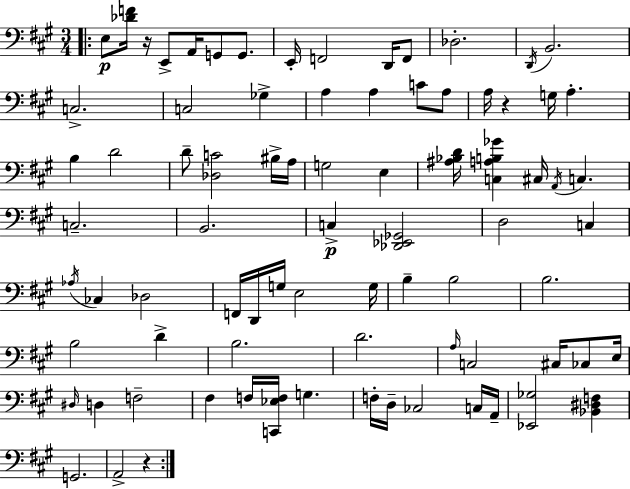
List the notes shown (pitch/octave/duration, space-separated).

E3/e [Db4,F4]/s R/s E2/e A2/s G2/e G2/e. E2/s F2/h D2/s F2/e Db3/h. {D2/s} B2/h. C3/h. C3/h Gb3/q A3/q A3/q C4/e A3/e A3/s R/q G3/s A3/q. B3/q D4/h D4/e [Db3,C4]/h B#3/s A3/s G3/h E3/q [A#3,Bb3,D4]/s [C3,A3,B3,Gb4]/q C#3/s {A2/s} C3/q. C3/h. B2/h. C3/q [Db2,Eb2,Gb2]/h D3/h C3/q {Ab3/s} Cb3/q Db3/h F2/s D2/s G3/s E3/h G3/s B3/q B3/h B3/h. B3/h D4/q B3/h. D4/h. {A3/s} C3/h C#3/s Cb3/e E3/s {D#3/s} D3/q F3/h F#3/q F3/s [C2,Eb3,F3]/s G3/q. F3/s D3/s Cb3/h C3/s A2/s [Eb2,Gb3]/h [Bb2,D#3,F3]/q G2/h. A2/h R/q